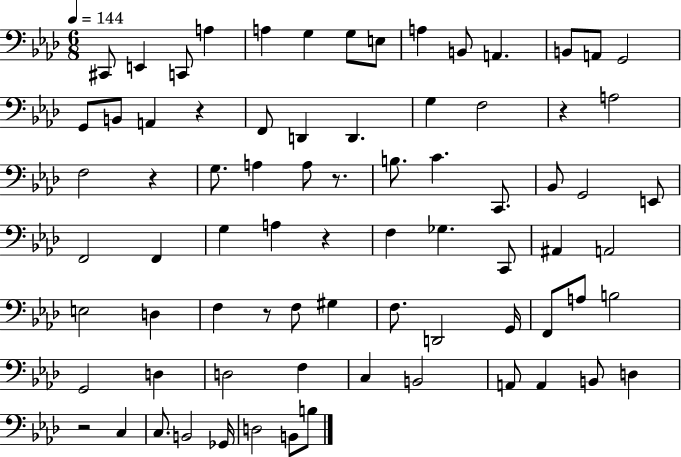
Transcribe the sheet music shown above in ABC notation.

X:1
T:
M:6/8
L:1/8
Q:1/4=144
K:Ab clef=bass
^C,, =E,,2 =C,, =A,2 | =A,2 G,2 G, =E, | =A,2 =B,, =A,,3 | =B,, =A,, G,,4 |
G,, =B,, =A,,2 z2 | F,, =D,,2 =D,,3 | G,2 F,4 | z2 =A,4 |
F,4 z2 | G,3/2 =A,2 =A, z3/2 | =B,3/2 C3 C,,3/2 | B,, G,,4 =E,, |
F,,4 F,,2 | G,2 =A,2 z2 | F,2 _G,3 C,, | ^A,,2 =A,,4 |
=E,4 =D,2 | F,2 z F, ^G,2 | F,3/2 =D,,4 G,,/2 | F,, =A, =B,4 |
G,,4 =D,2 | =D,4 F,2 | C,2 =B,,4 | =A,, =A,,2 =B,, =D,2 |
z4 C,2 | C,3/2 =B,,4 _G,,/2 | =D,4 =B,, =B, |]